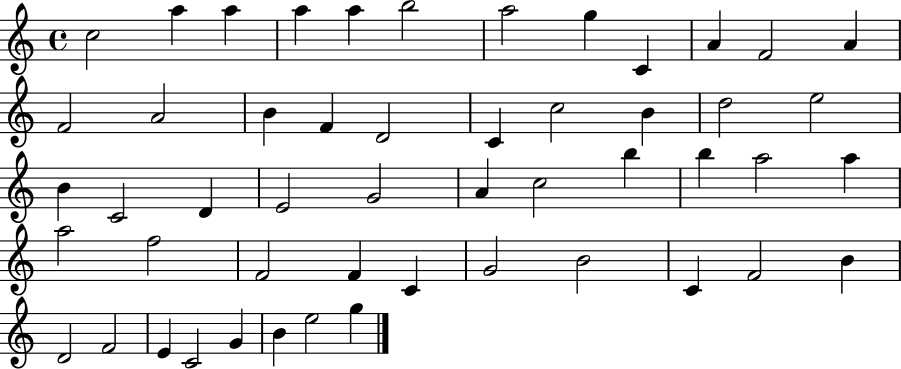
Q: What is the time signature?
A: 4/4